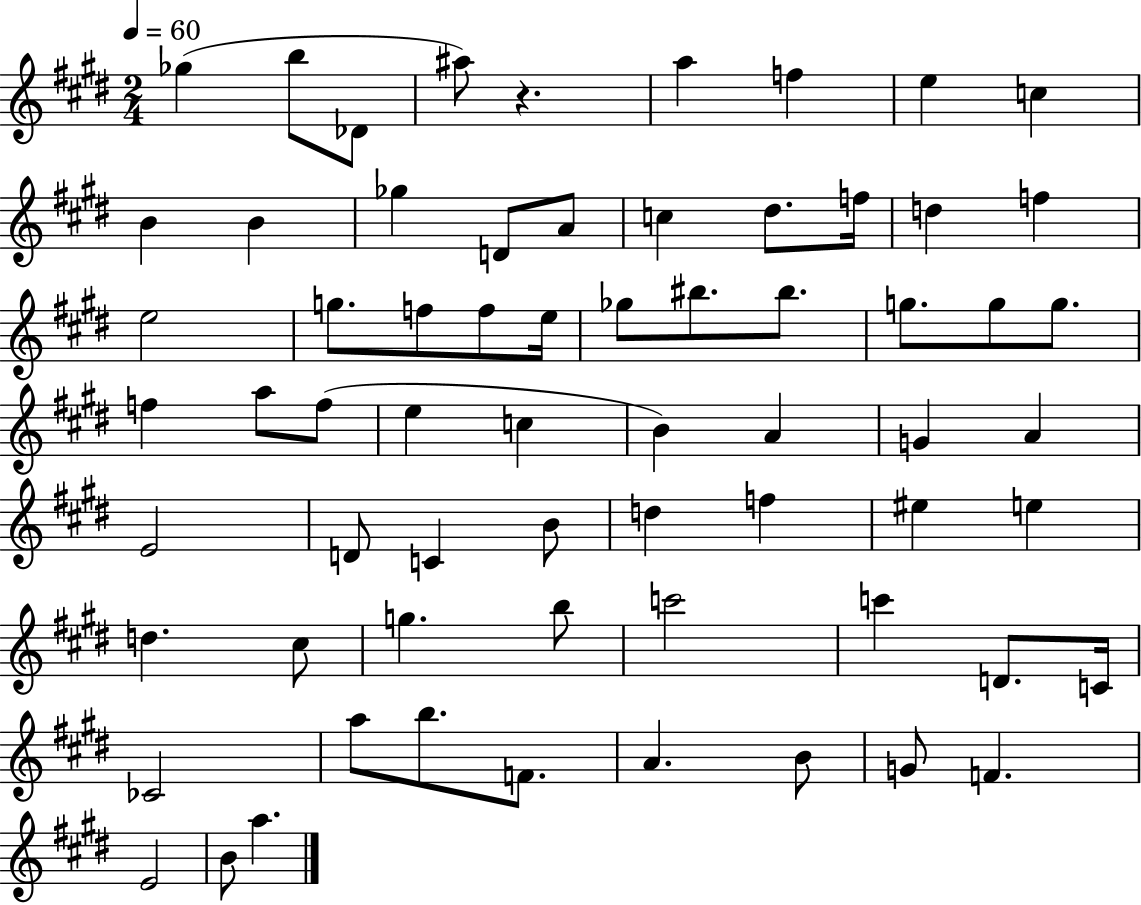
{
  \clef treble
  \numericTimeSignature
  \time 2/4
  \key e \major
  \tempo 4 = 60
  ges''4( b''8 des'8 | ais''8) r4. | a''4 f''4 | e''4 c''4 | \break b'4 b'4 | ges''4 d'8 a'8 | c''4 dis''8. f''16 | d''4 f''4 | \break e''2 | g''8. f''8 f''8 e''16 | ges''8 bis''8. bis''8. | g''8. g''8 g''8. | \break f''4 a''8 f''8( | e''4 c''4 | b'4) a'4 | g'4 a'4 | \break e'2 | d'8 c'4 b'8 | d''4 f''4 | eis''4 e''4 | \break d''4. cis''8 | g''4. b''8 | c'''2 | c'''4 d'8. c'16 | \break ces'2 | a''8 b''8. f'8. | a'4. b'8 | g'8 f'4. | \break e'2 | b'8 a''4. | \bar "|."
}